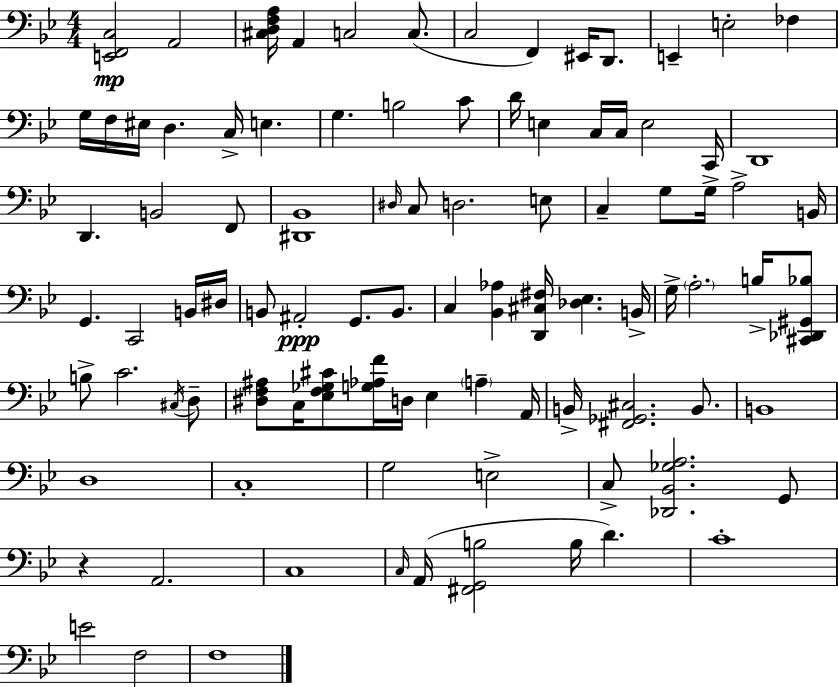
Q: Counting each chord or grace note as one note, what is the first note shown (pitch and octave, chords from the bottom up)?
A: [E2,F2,C3]